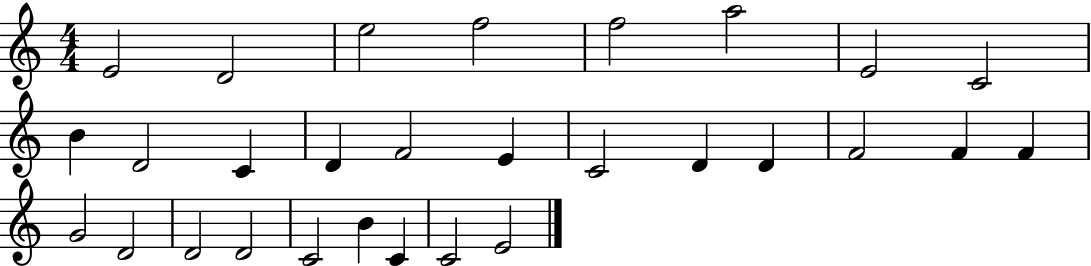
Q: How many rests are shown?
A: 0